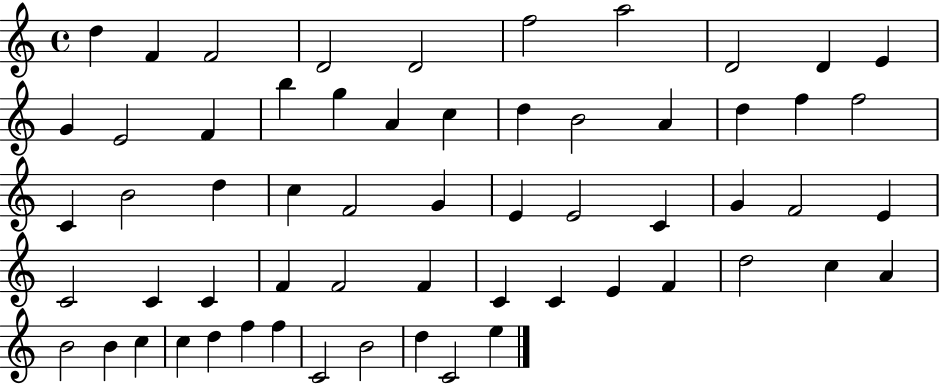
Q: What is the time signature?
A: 4/4